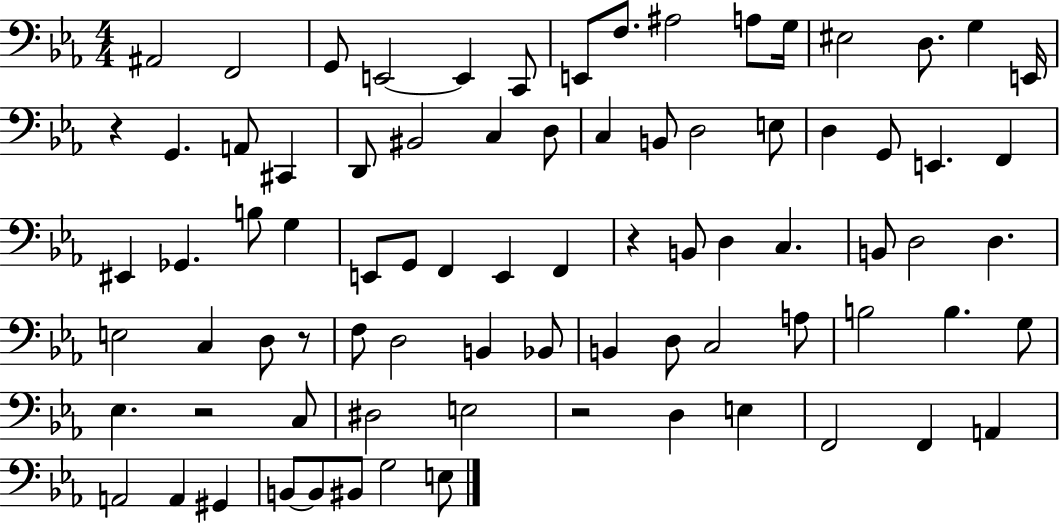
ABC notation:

X:1
T:
M:4/4
L:1/8
K:Eb clef=bass
^A,,4 F,,4 | G,, =E,,4- =E,,2 C,, | =E,, F,3/2 ^A,4 =A, G,/2 | ^E,4 D,3/2 G,2 =E,,/2 |
z2 G,,3 =A,, ^C,,2 | D,, ^B,,4 C,2 D, | C,2 =B,, D,4 =E, | D,2 G,, =E,,3 F,,2 |
^E,,2 _G,,3 =B, =G,2 | =E,, G,, F,,2 =E,,2 F,,2 | z2 =B,, D,2 C,3 | =B,, D,4 D,3 |
=E,4 C,2 D, z | F, D,4 =B,,2 _B,, | =B,,2 D, C,4 =A, | =B,4 =B,3 G, |
E,3 z4 C, | ^D,4 =E,4 | z4 D,2 =E,2 | F,,4 F,,2 =A,,2 |
=A,,4 =A,,2 ^G,,2 | =B,,- =B,, ^B,, G,4 =E, |]